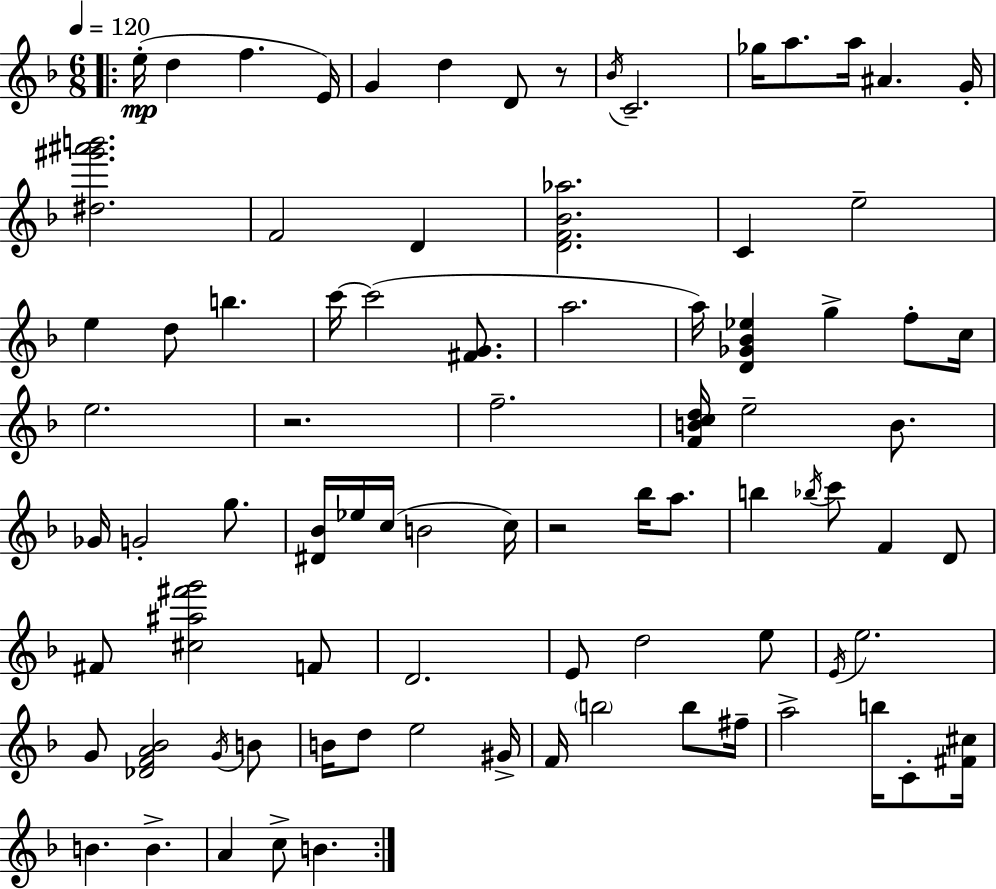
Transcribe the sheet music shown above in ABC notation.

X:1
T:
M:6/8
L:1/8
Q:1/4=120
K:Dm
|: (!mp!.e/2 d2 f3 E/2) | G2 d2 D z | {/B/2} !tenuto!C6 | _g/2 a3/2 a/2 ^A3 .=G/2 |
[^d^g'^a'=b']6 | F4 D2 | [DFB_a]6 | C2 !tenuto!e4 |
e2 d =b3 | c'/2- (c'4 [^FG]3/2 | a6 | a/2) [D_GB_e]2 !accent!=g2 .f c/2 |
e6 | z6 | !tenuto!f6 | [F=Bcd]/2 !tenuto!e4 =B3/2 |
_G/2 .=G4 =g3/2 | [^DB]/2 _e/2 (c/2 =B4 c/2) | z4 b/2 a3/2 | =b2 {/_b/2} c' F2 D |
^F [^c^a^f'g']4 =F | D6 | E d4 e | {/E/2} e6 |
G [_DFAB]4 {/G/2} =B | =B/2 d e4 !accent!^G/2 | F/2 =b4 =b !tenuto!^f/2 | !accent!a4 =b/2 .C [^F^c]/2 |
=B3 !accent!=B3 | A2 !accent!c =B3 :|